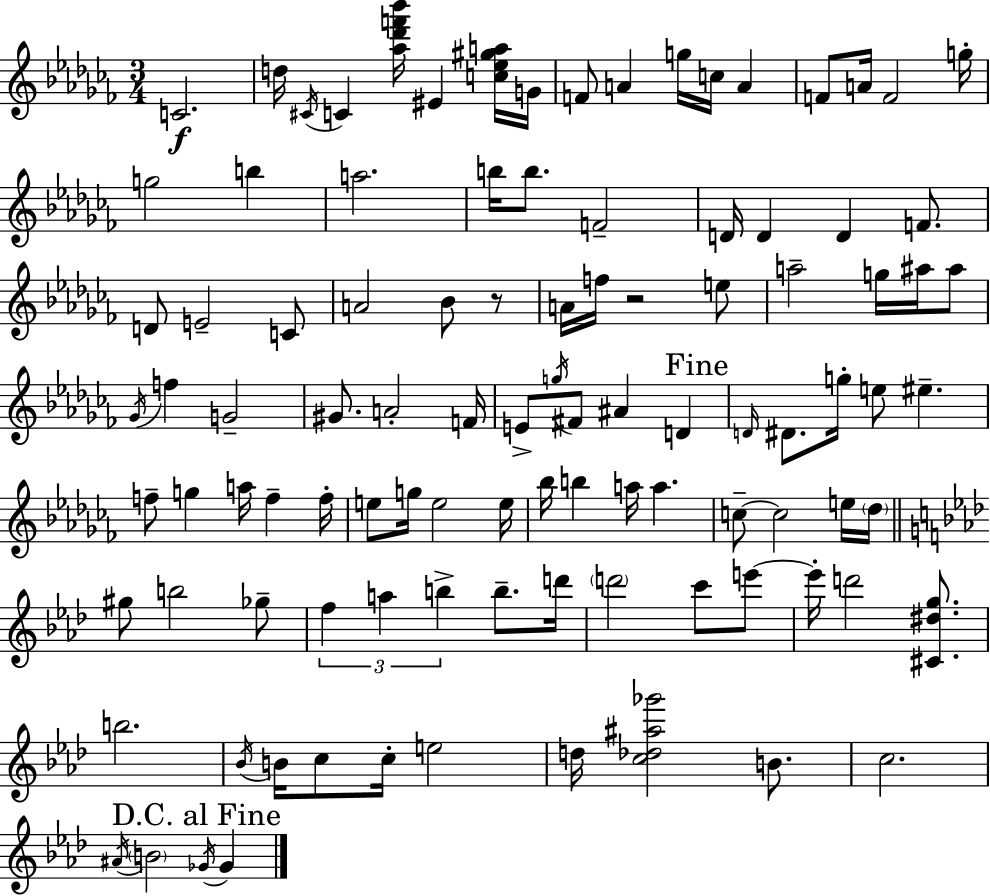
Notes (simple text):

C4/h. D5/s {C#4/s} C4/q [Ab5,Db6,F6,Bb6]/s E#4/q [C5,Eb5,G#5,A5]/s G4/s F4/e A4/q G5/s C5/s A4/q F4/e A4/s F4/h G5/s G5/h B5/q A5/h. B5/s B5/e. F4/h D4/s D4/q D4/q F4/e. D4/e E4/h C4/e A4/h Bb4/e R/e A4/s F5/s R/h E5/e A5/h G5/s A#5/s A#5/e {Gb4/s} F5/q G4/h G#4/e. A4/h F4/s E4/e {G5/s} F#4/e A#4/q D4/q {D4/s} D#4/e. G5/s E5/e E#5/q. F5/e G5/q A5/s F5/q F5/s E5/e G5/s E5/h E5/s Bb5/s B5/q A5/s A5/q. C5/e C5/h E5/s Db5/s G#5/e B5/h Gb5/e 3(F5/q A5/q B5/q) B5/e. D6/s D6/h C6/e E6/e E6/s D6/h [C#4,D#5,G5]/e. B5/h. {Bb4/s} B4/s C5/e C5/s E5/h D5/s [C5,Db5,A#5,Gb6]/h B4/e. C5/h. {A#4/s} B4/h {Gb4/s} Gb4/q